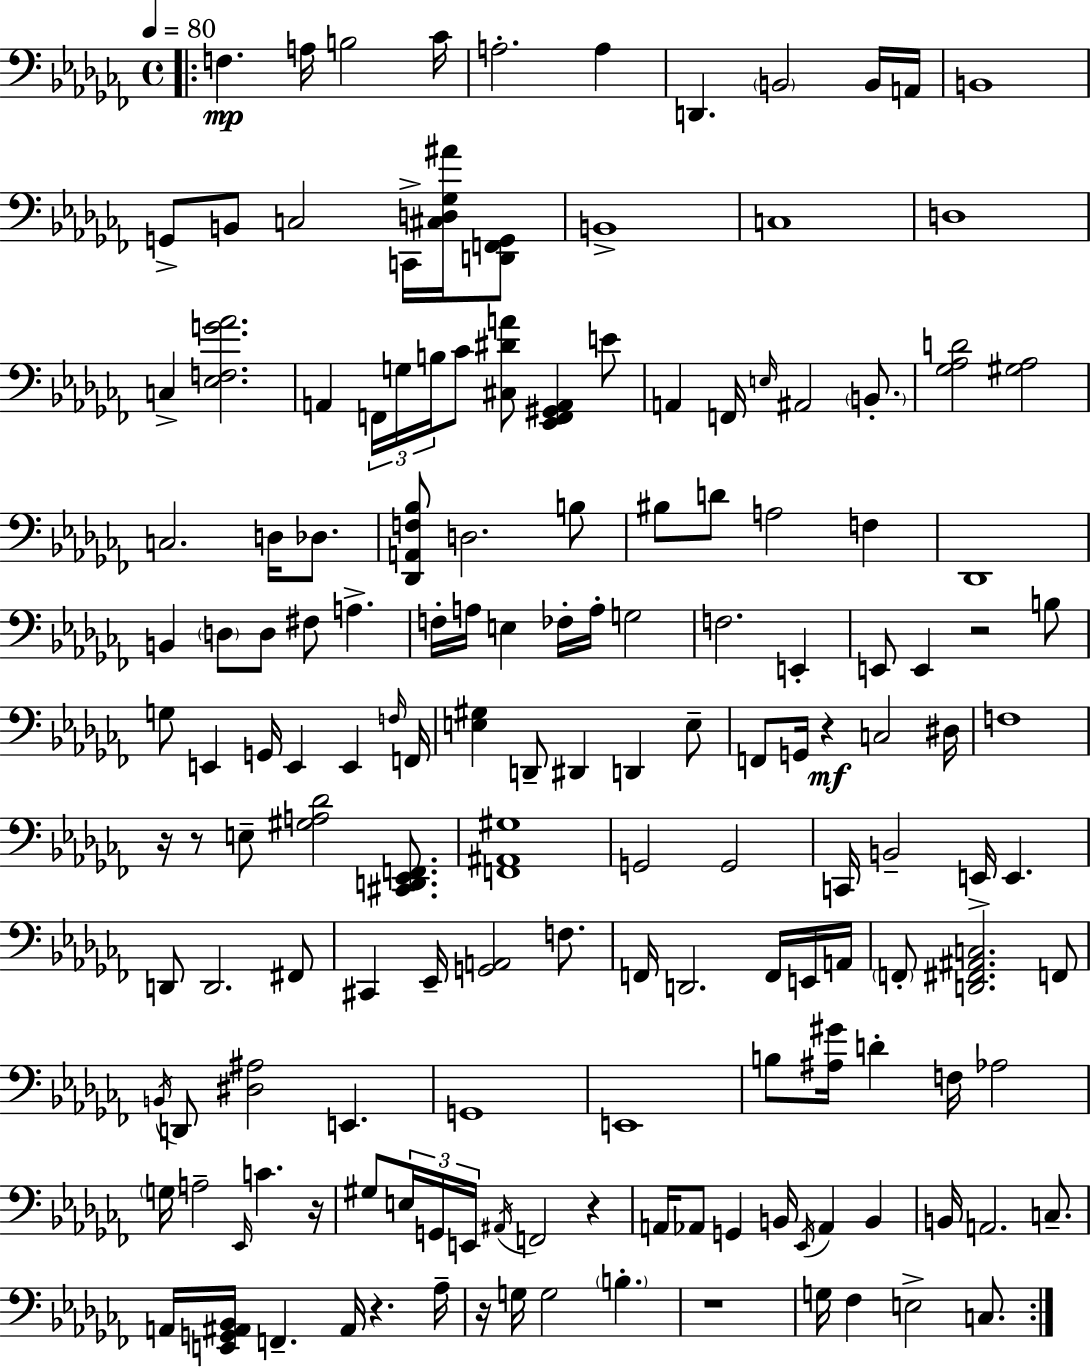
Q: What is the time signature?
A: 4/4